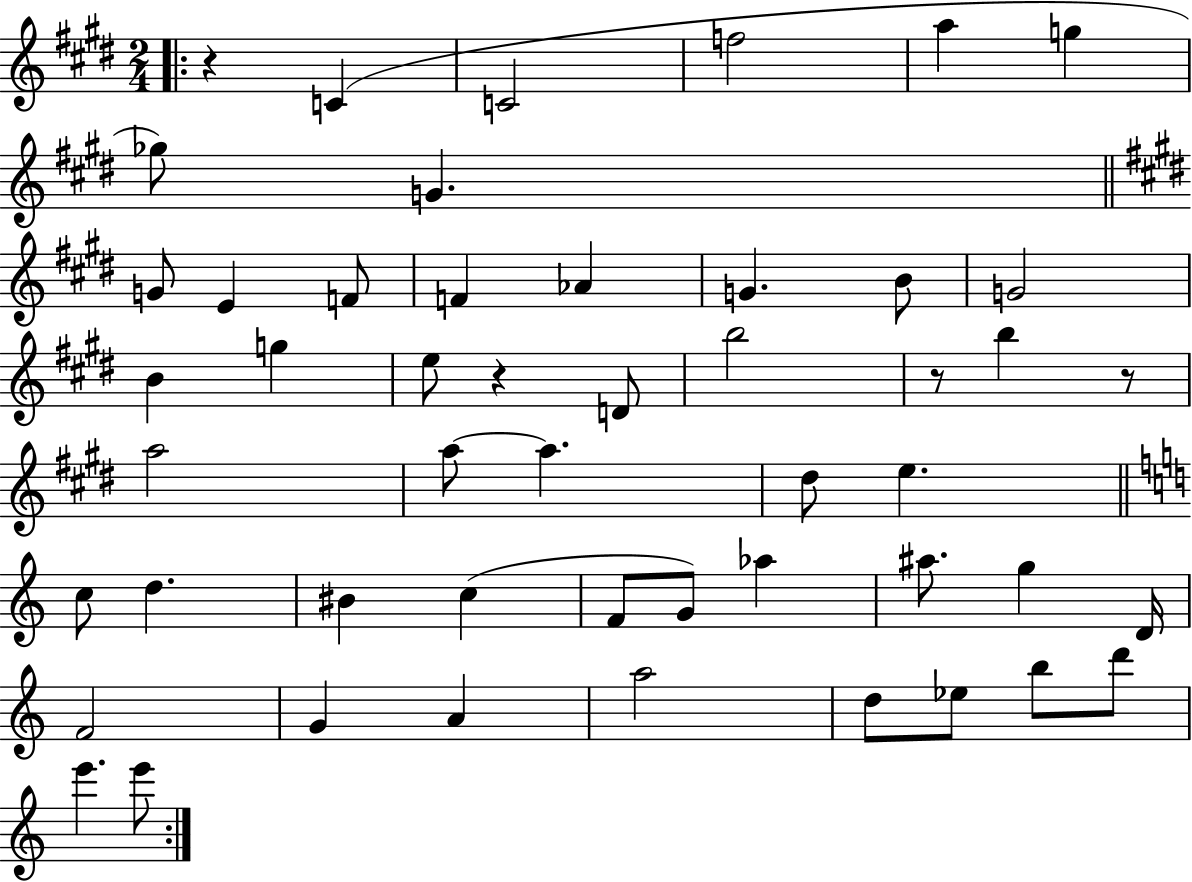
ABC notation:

X:1
T:
M:2/4
L:1/8
K:E
|: z2 (=C2 | =C4 | =f4 | a2 =g2 |
_g) =G3 ||
K:E
=G E2 =F | =F2 _A2 | =G3 B | =G4 |
B2 =g2 | e z2 =D | b4 | z b2 z |
a4 | a- a3 | d e3 ||
K:C
c d3 | ^B2 (c2 | F G) _a2 | ^a3/2 g2 D/2 |
F4 | G2 A2 | a4 | d _e b d' |
e'3 e' :|